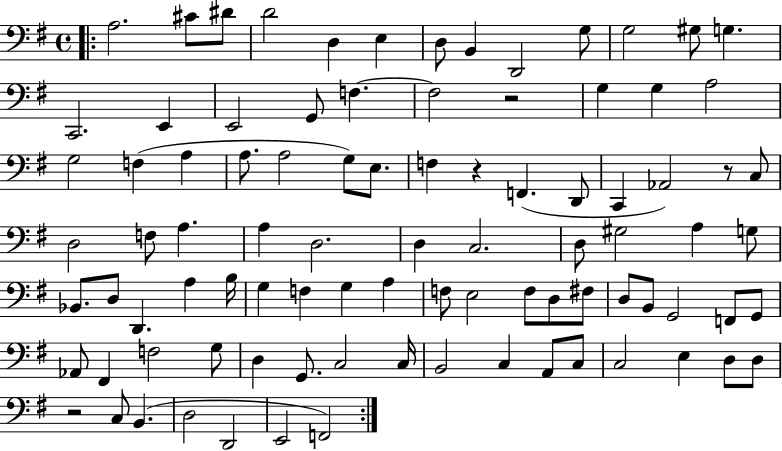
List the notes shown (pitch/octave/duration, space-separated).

A3/h. C#4/e D#4/e D4/h D3/q E3/q D3/e B2/q D2/h G3/e G3/h G#3/e G3/q. C2/h. E2/q E2/h G2/e F3/q. F3/h R/h G3/q G3/q A3/h G3/h F3/q A3/q A3/e. A3/h G3/e E3/e. F3/q R/q F2/q. D2/e C2/q Ab2/h R/e C3/e D3/h F3/e A3/q. A3/q D3/h. D3/q C3/h. D3/e G#3/h A3/q G3/e Bb2/e. D3/e D2/q. A3/q B3/s G3/q F3/q G3/q A3/q F3/e E3/h F3/e D3/e F#3/e D3/e B2/e G2/h F2/e G2/e Ab2/e F#2/q F3/h G3/e D3/q G2/e. C3/h C3/s B2/h C3/q A2/e C3/e C3/h E3/q D3/e D3/e R/h C3/e B2/q. D3/h D2/h E2/h F2/h